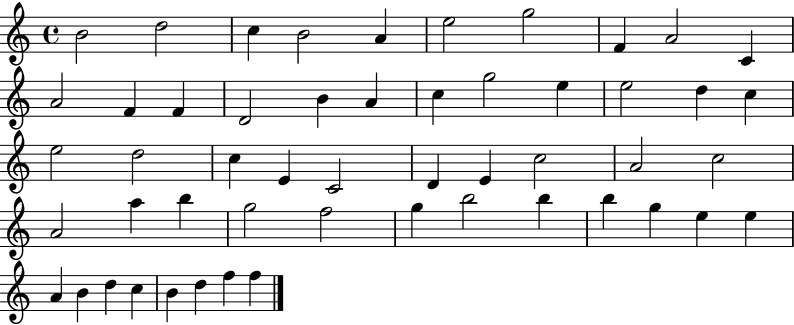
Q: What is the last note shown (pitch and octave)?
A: F5